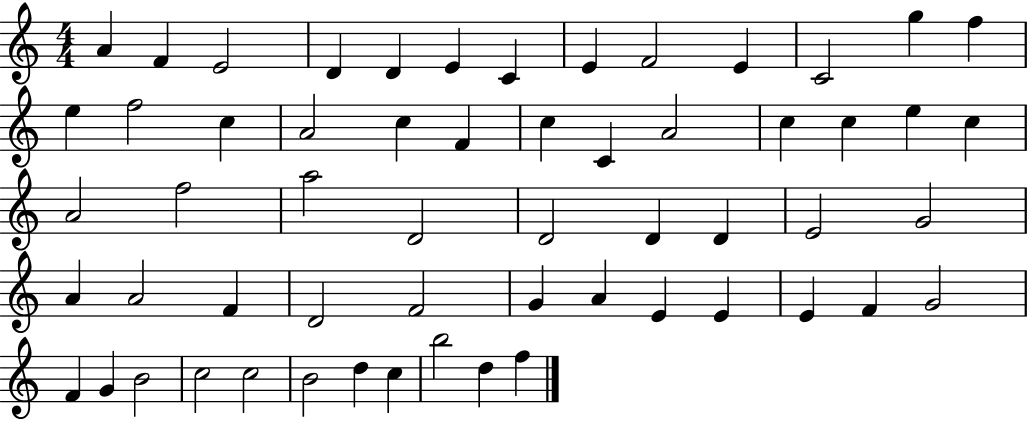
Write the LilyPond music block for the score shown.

{
  \clef treble
  \numericTimeSignature
  \time 4/4
  \key c \major
  a'4 f'4 e'2 | d'4 d'4 e'4 c'4 | e'4 f'2 e'4 | c'2 g''4 f''4 | \break e''4 f''2 c''4 | a'2 c''4 f'4 | c''4 c'4 a'2 | c''4 c''4 e''4 c''4 | \break a'2 f''2 | a''2 d'2 | d'2 d'4 d'4 | e'2 g'2 | \break a'4 a'2 f'4 | d'2 f'2 | g'4 a'4 e'4 e'4 | e'4 f'4 g'2 | \break f'4 g'4 b'2 | c''2 c''2 | b'2 d''4 c''4 | b''2 d''4 f''4 | \break \bar "|."
}